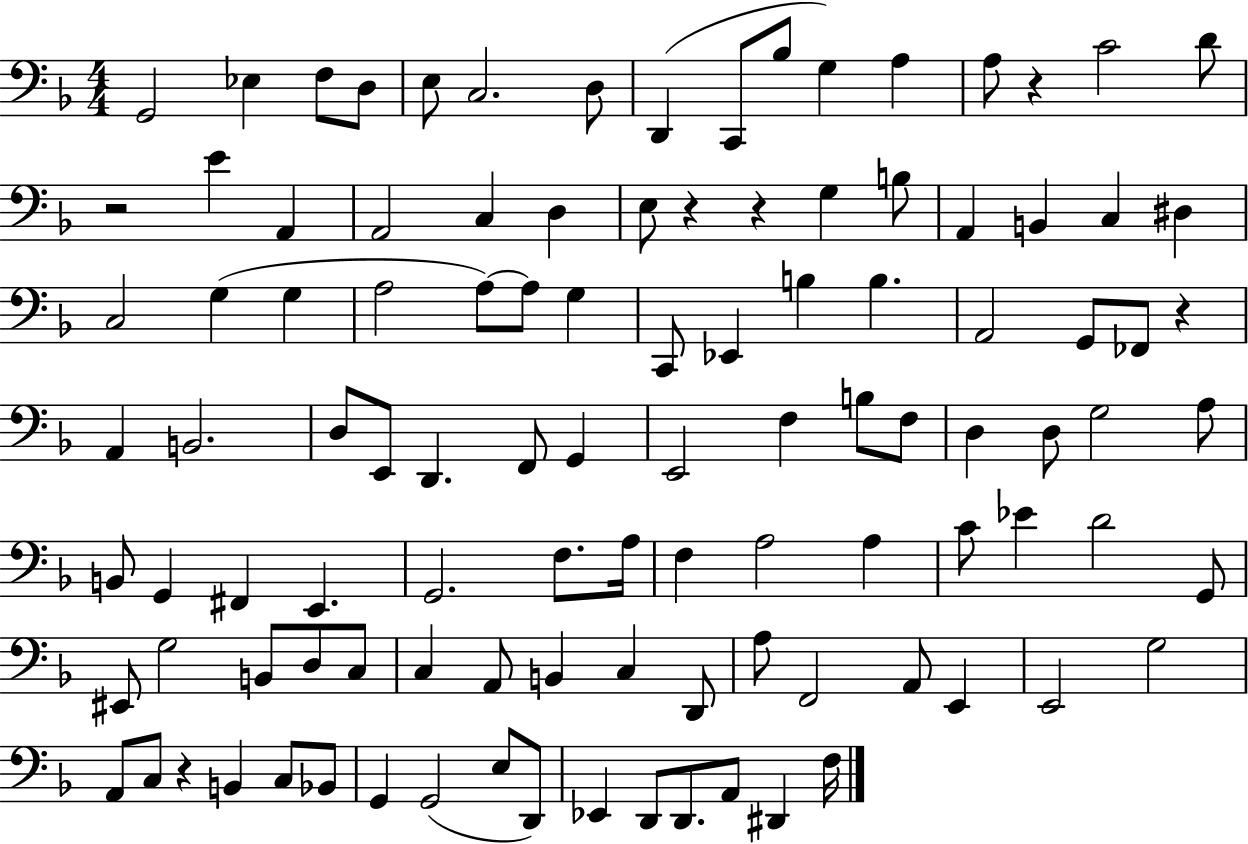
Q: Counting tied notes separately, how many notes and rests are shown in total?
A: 107